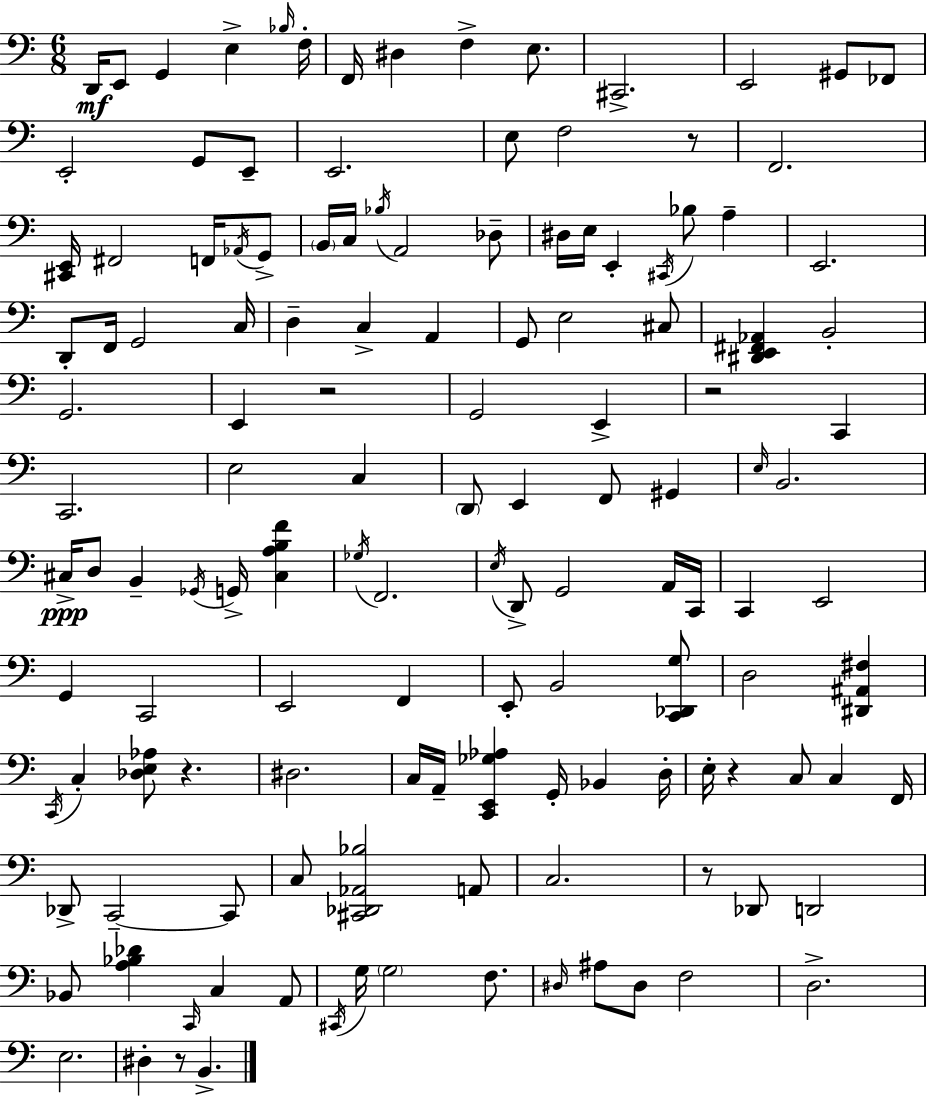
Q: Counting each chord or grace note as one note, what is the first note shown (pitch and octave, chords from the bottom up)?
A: D2